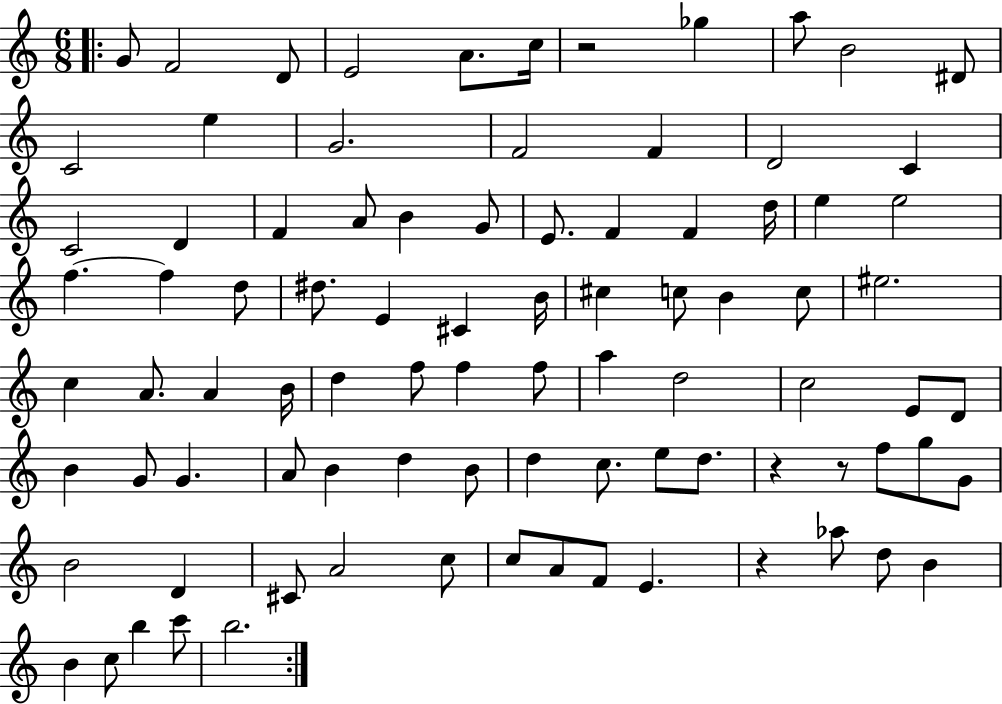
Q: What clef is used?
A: treble